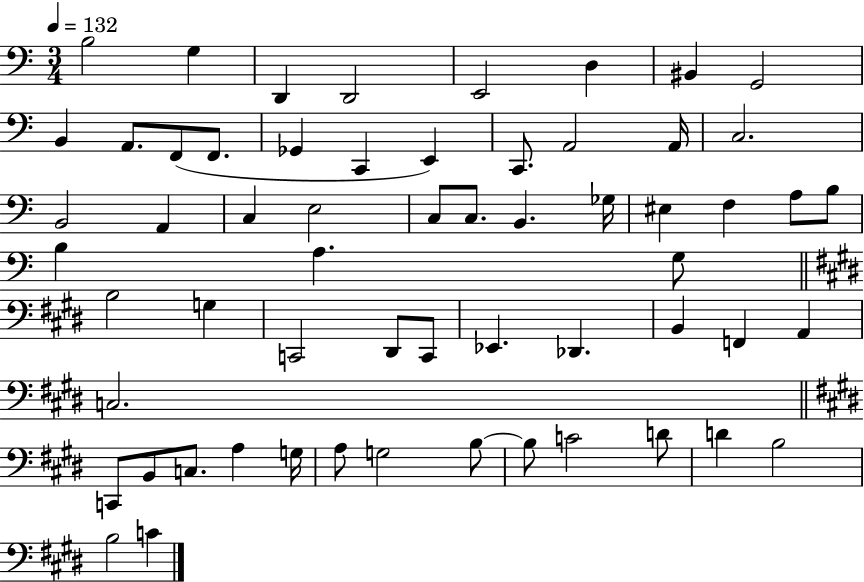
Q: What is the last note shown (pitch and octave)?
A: C4